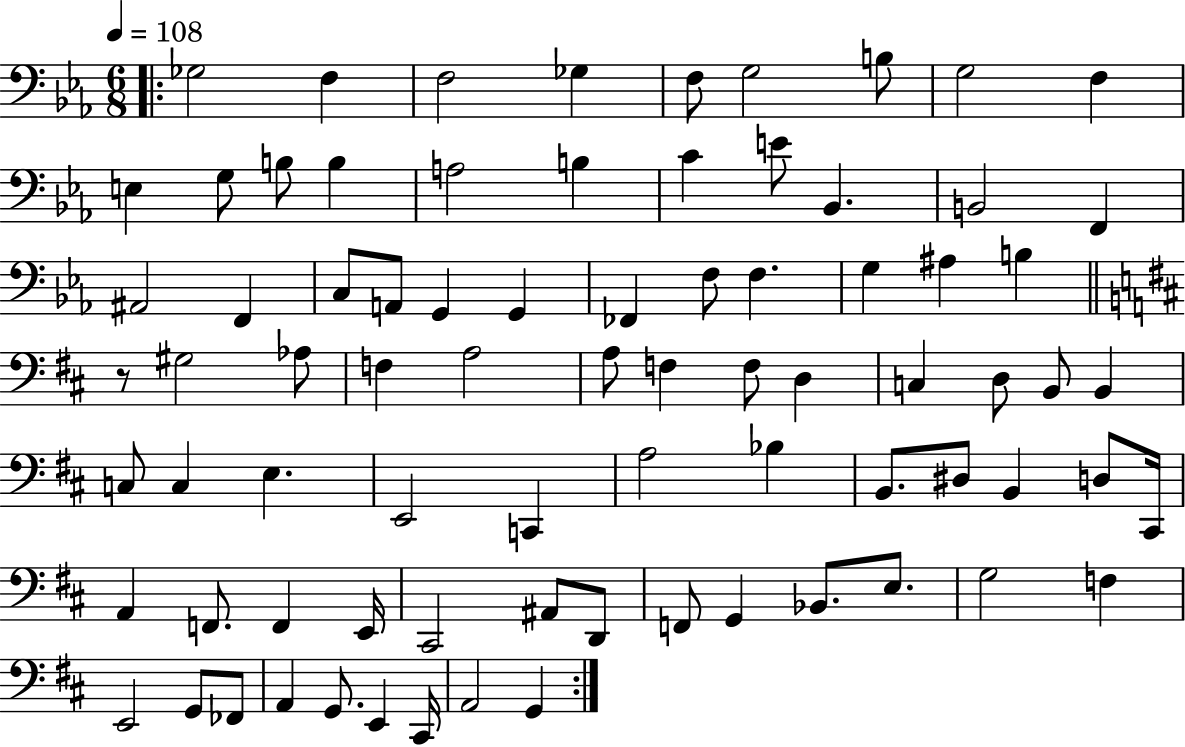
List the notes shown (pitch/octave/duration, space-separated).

Gb3/h F3/q F3/h Gb3/q F3/e G3/h B3/e G3/h F3/q E3/q G3/e B3/e B3/q A3/h B3/q C4/q E4/e Bb2/q. B2/h F2/q A#2/h F2/q C3/e A2/e G2/q G2/q Fb2/q F3/e F3/q. G3/q A#3/q B3/q R/e G#3/h Ab3/e F3/q A3/h A3/e F3/q F3/e D3/q C3/q D3/e B2/e B2/q C3/e C3/q E3/q. E2/h C2/q A3/h Bb3/q B2/e. D#3/e B2/q D3/e C#2/s A2/q F2/e. F2/q E2/s C#2/h A#2/e D2/e F2/e G2/q Bb2/e. E3/e. G3/h F3/q E2/h G2/e Fb2/e A2/q G2/e. E2/q C#2/s A2/h G2/q